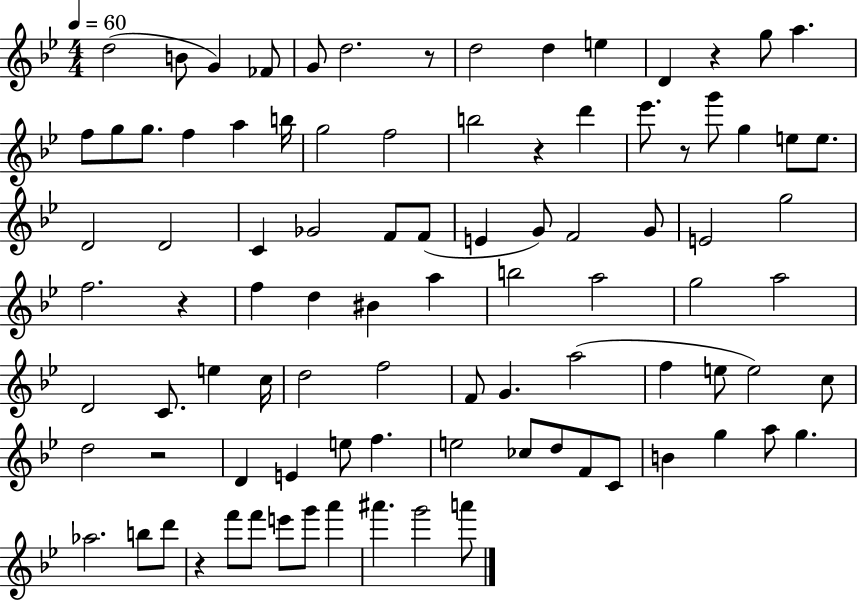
X:1
T:
M:4/4
L:1/8
Q:1/4=60
K:Bb
(d4 =B G2) _F | G d6 z | d4 d2 =e2 | D2 z2 g a3 |
f g g3/2 f2 a2 =b/2 | g4 f4 | =b4 z2 d'2 | e'3/2 z g' g2 =e =e3/2 |
D4 D4 | C2 _G4 F (F | =E2 G) F4 G | =E4 g4 |
f6 z2 | f2 d2 ^B2 a2 | =b4 a4 | g4 a4 |
D4 C3/2 =e2 c/2 | d4 f4 | F G3 (a4 | f2 =e =e4) c |
d4 z4 | D2 =E2 =e f3 | =e4 _c d F =C | =B2 g2 a g3 |
_a6 =b d' | z2 f' f' =e' g' a'2 | ^a'3 g'4 =a' |]